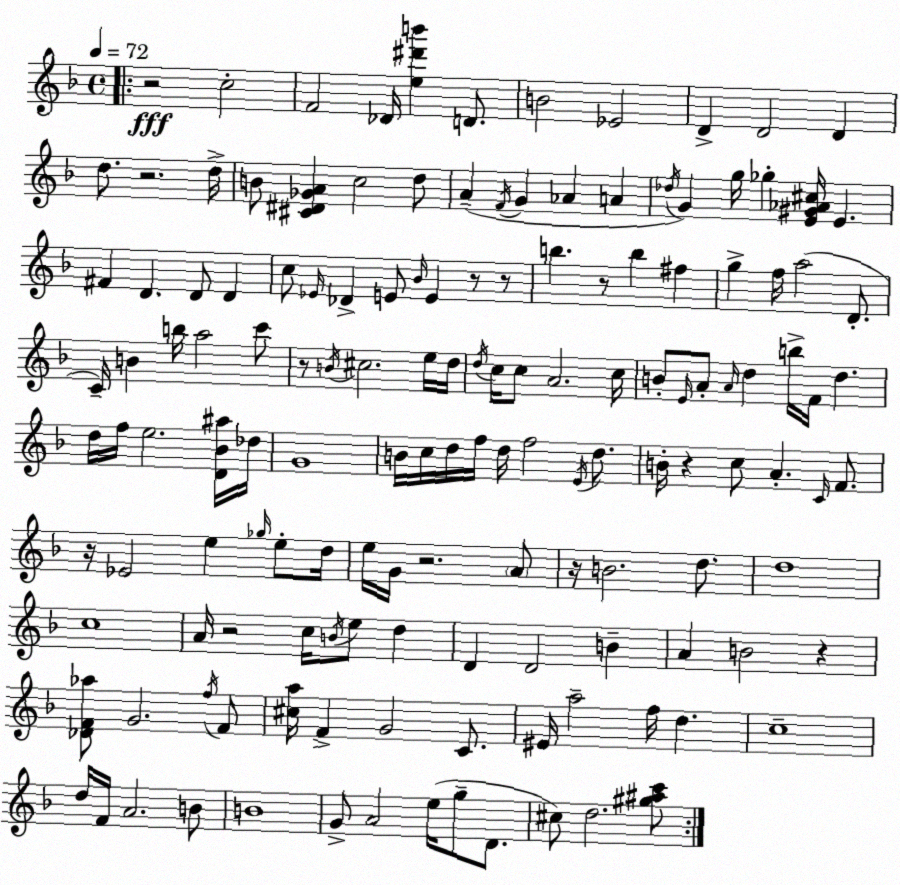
X:1
T:
M:C
L:1/8
Q:1/4=72
K:F
|: !fff!z4 .c4 | F4 _D/2 [e^d'=b']2 =D3/2 | =B4 _E4 | !accent!D2 D4 D2 |
d3/2 z6 !accent!d/2 | =B [^C^D_GA]2 =c4 =d | (!tenuto!A2 {/F/2} G2 _A2 =A2 | {/_d/2} G2) g/2 ._g2 [E^G_A^c]/2 E3 |
^F2 D3 D D2 | c {_E/2} !accent!_D2 =E {B/2} =E2 z z | =b3 z =b2 ^f2 | !accent!g2 f/2 (a4 .D3/2 |
!tenuto!C/2) =B2 =b/2 a4 c' | z {/=B/2} ^c6 e/2 d/2 | {/d/2} c/2 c A6 c/2 | .=B {E/2} .A {A/2} d2 !accent!=b/2 F/2 d3 |
d/2 f/2 e6 [DB^a]/2 _d/2 | G8 | =B/2 c/2 d/2 f/2 d/2 f4 {/E/2} d3/2 | .=B/2 z2 c .A3 {C/2} F3/2 |
z/2 _E4 =e2 {_g/2} .=e d/2 | e/2 G/2 z6 A | z/2 =B6 d3/2 | d8 |
c8 | A/2 z4 c/2 {/=B/2} e d2 | D2 D4 !tenuto!=B2 | A2 =B4 z2 |
[_DF_a] G6 {/f/2} F | [^ca]/2 !accent!F2 G4 =C3/2 | ^E/2 !tenuto!a4 f/2 d3 | !tenuto!c8 |
d/2 F/2 A6 =B | =B8 | !accent!G A4 (e/2 !tenuto!g D3/2 | ^c) d6 [^g^a=c'] :|